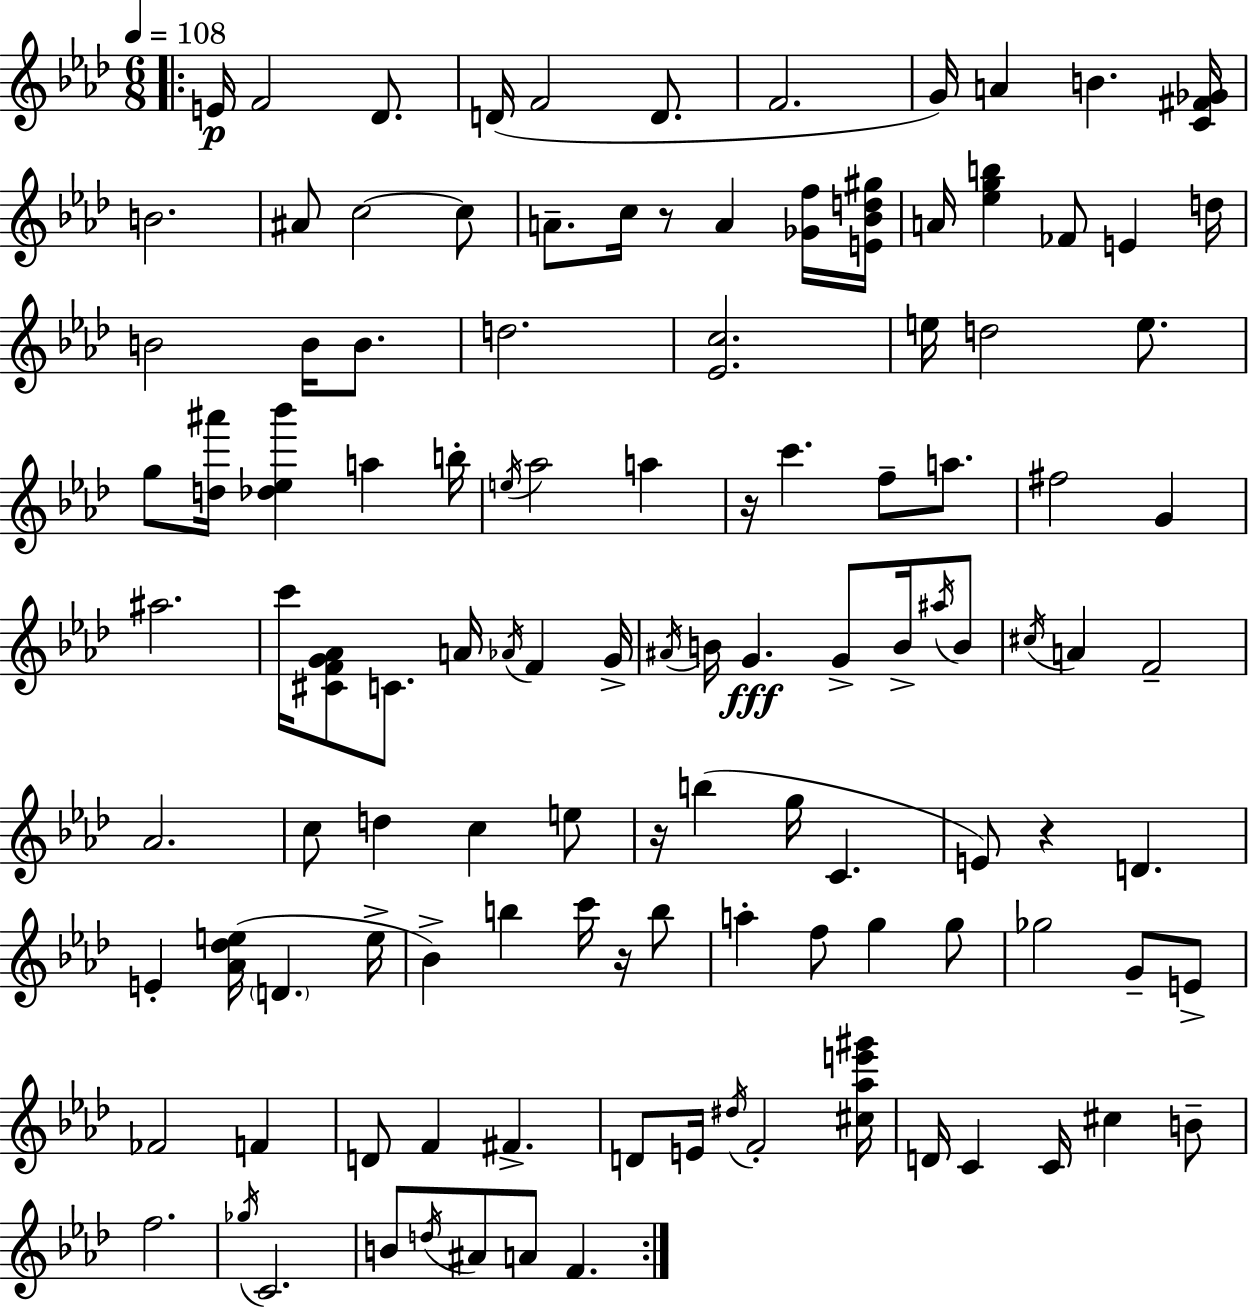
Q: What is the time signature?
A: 6/8